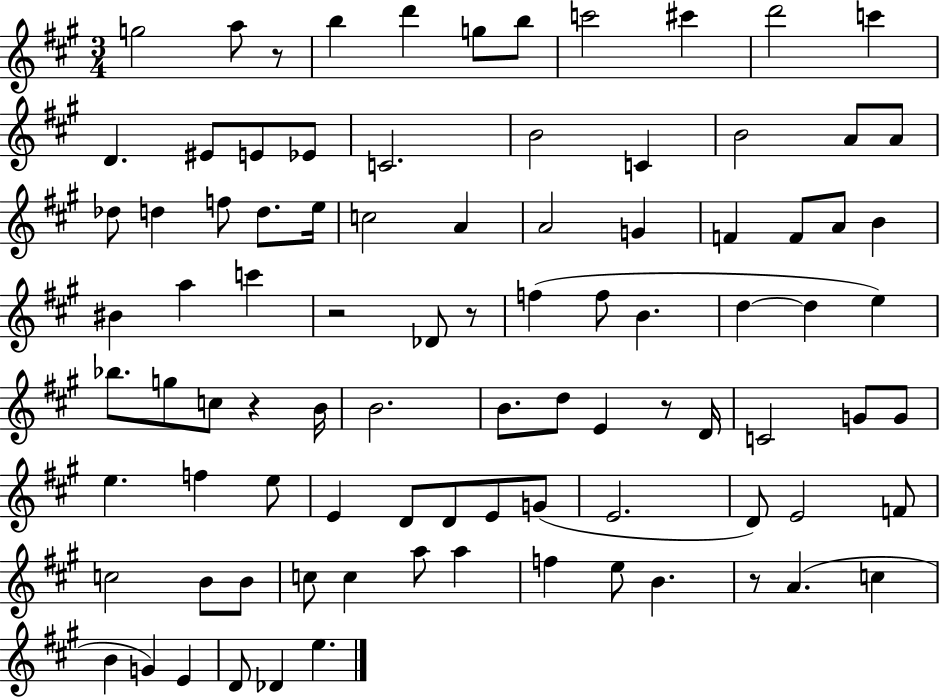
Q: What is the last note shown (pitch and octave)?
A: E5